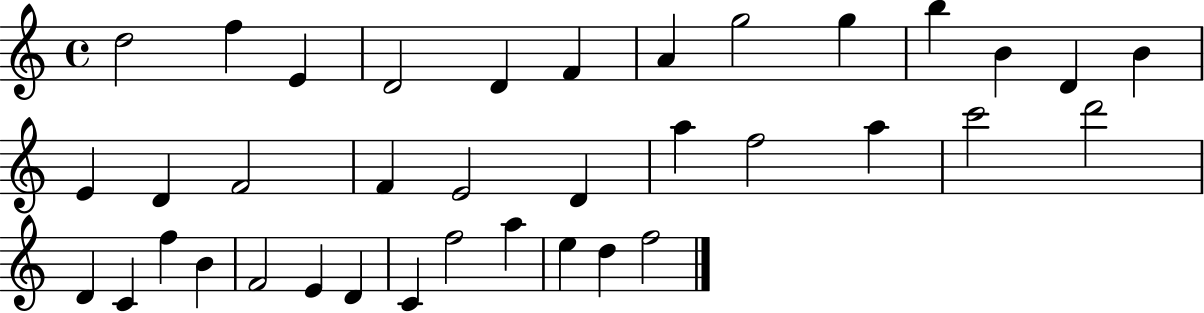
X:1
T:
M:C
L:1/8
K:C
d4 f2 E2 | D4 D2 F2 | A2 g4 g2 | b2 B2 D2 B2 |
E2 D2 F4 | F2 E4 D2 | a2 f4 a2 | c'4 d'4 |
D2 C2 f2 B2 | F4 E2 D2 | C2 f4 a2 | e2 d2 f4 |]